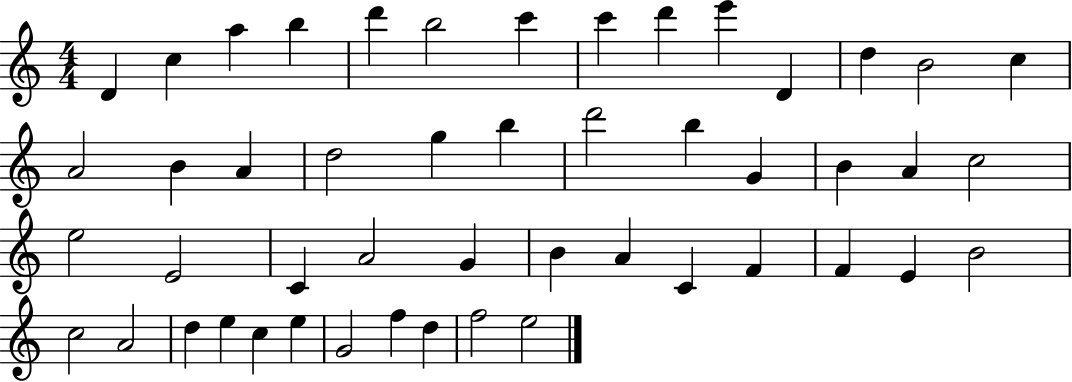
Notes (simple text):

D4/q C5/q A5/q B5/q D6/q B5/h C6/q C6/q D6/q E6/q D4/q D5/q B4/h C5/q A4/h B4/q A4/q D5/h G5/q B5/q D6/h B5/q G4/q B4/q A4/q C5/h E5/h E4/h C4/q A4/h G4/q B4/q A4/q C4/q F4/q F4/q E4/q B4/h C5/h A4/h D5/q E5/q C5/q E5/q G4/h F5/q D5/q F5/h E5/h